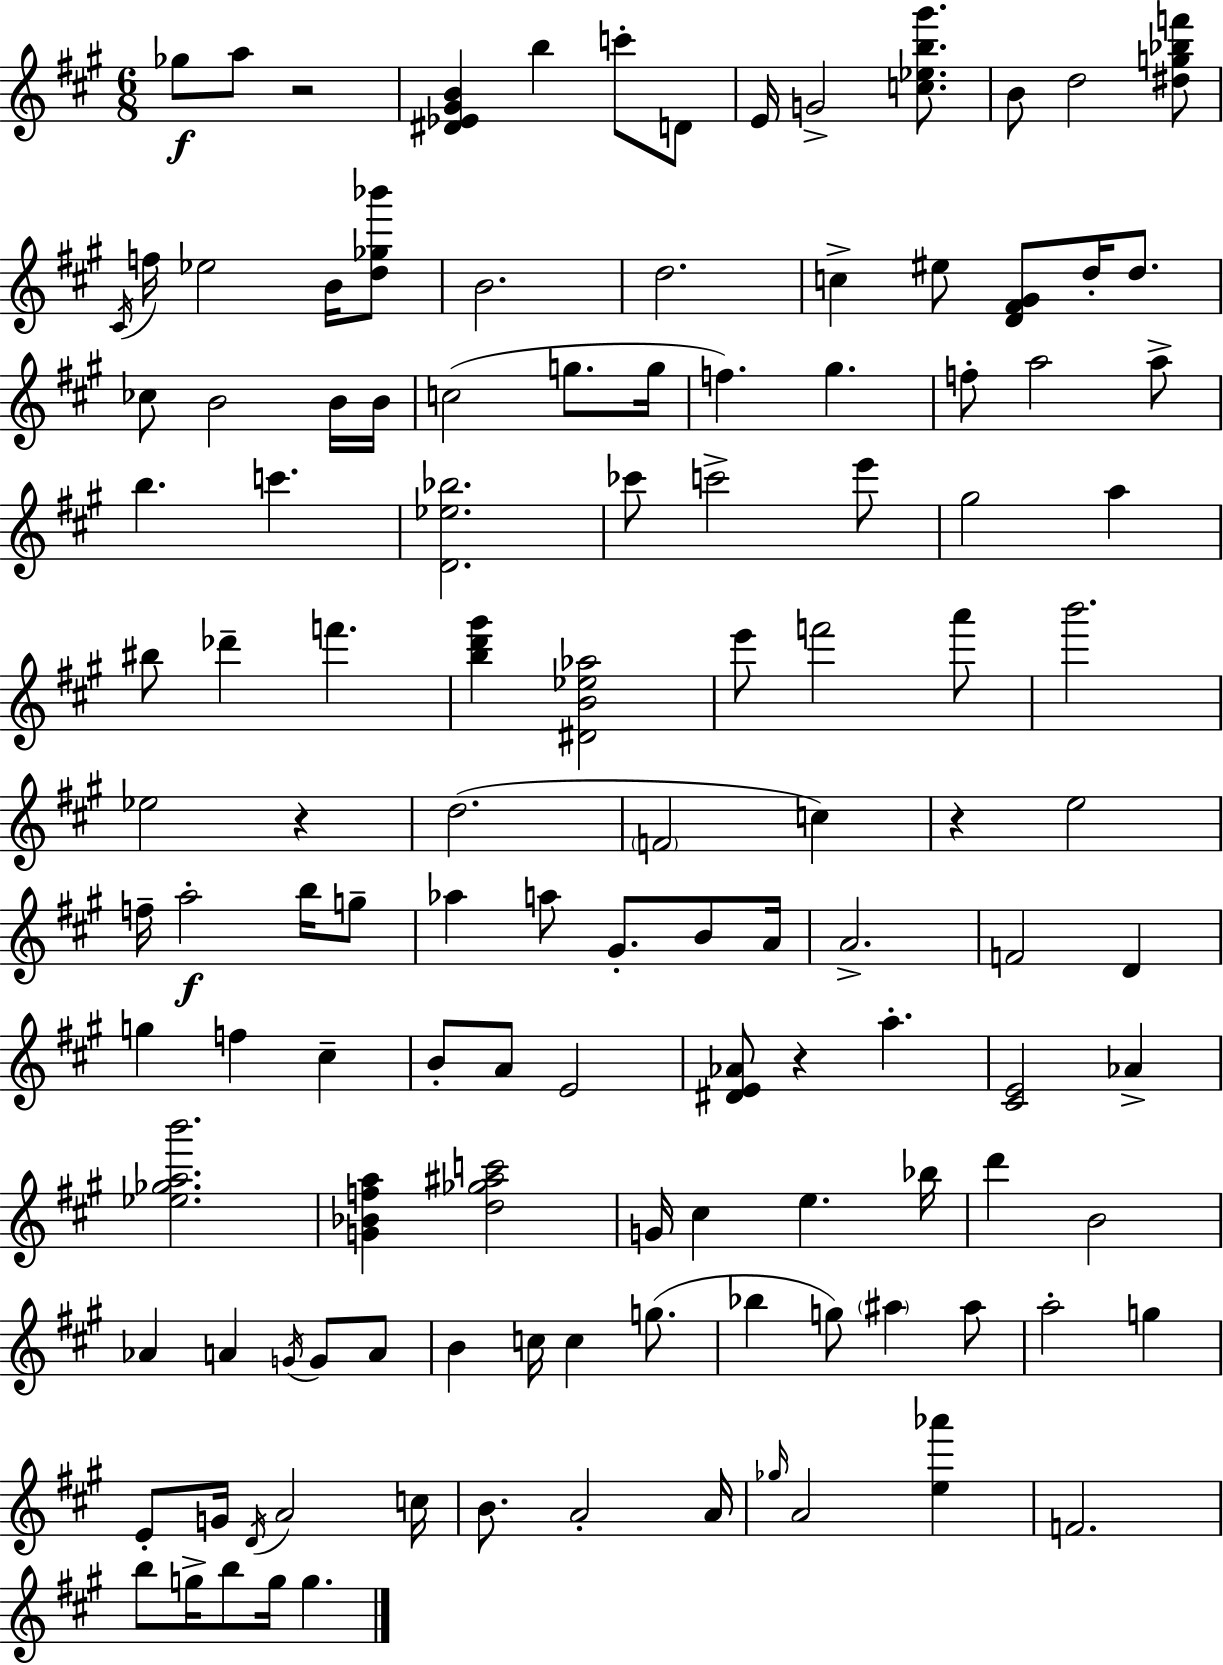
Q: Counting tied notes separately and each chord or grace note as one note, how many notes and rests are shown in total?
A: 125